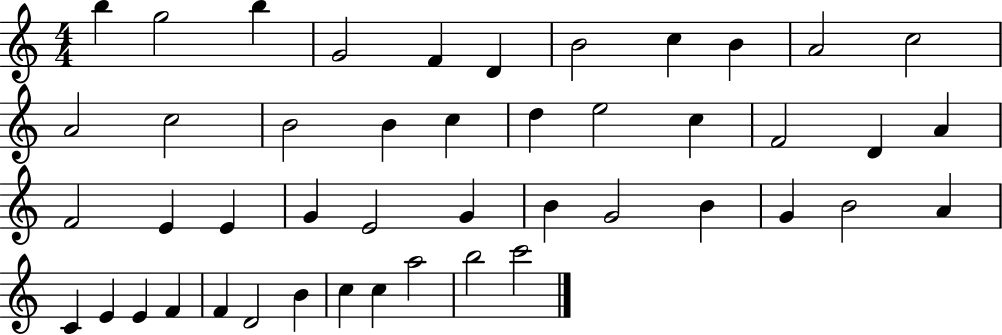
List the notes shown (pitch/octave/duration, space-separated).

B5/q G5/h B5/q G4/h F4/q D4/q B4/h C5/q B4/q A4/h C5/h A4/h C5/h B4/h B4/q C5/q D5/q E5/h C5/q F4/h D4/q A4/q F4/h E4/q E4/q G4/q E4/h G4/q B4/q G4/h B4/q G4/q B4/h A4/q C4/q E4/q E4/q F4/q F4/q D4/h B4/q C5/q C5/q A5/h B5/h C6/h